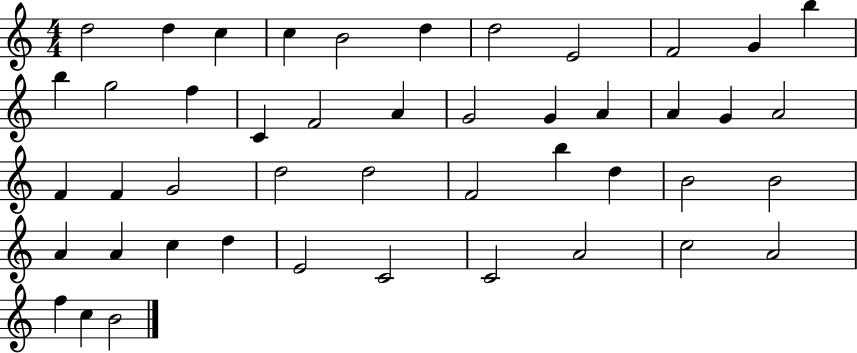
D5/h D5/q C5/q C5/q B4/h D5/q D5/h E4/h F4/h G4/q B5/q B5/q G5/h F5/q C4/q F4/h A4/q G4/h G4/q A4/q A4/q G4/q A4/h F4/q F4/q G4/h D5/h D5/h F4/h B5/q D5/q B4/h B4/h A4/q A4/q C5/q D5/q E4/h C4/h C4/h A4/h C5/h A4/h F5/q C5/q B4/h